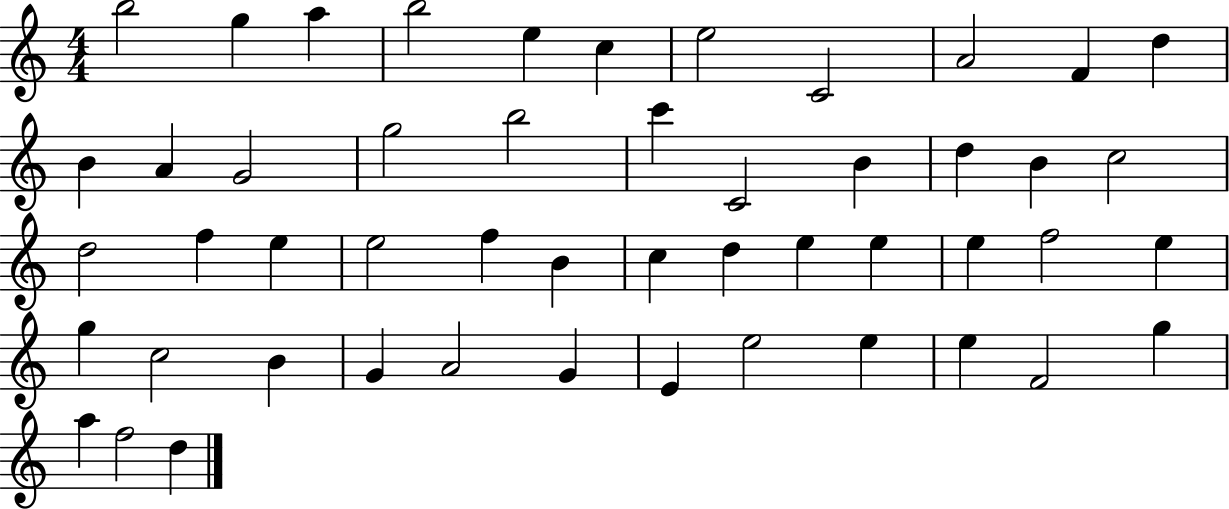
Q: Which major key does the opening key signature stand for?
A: C major